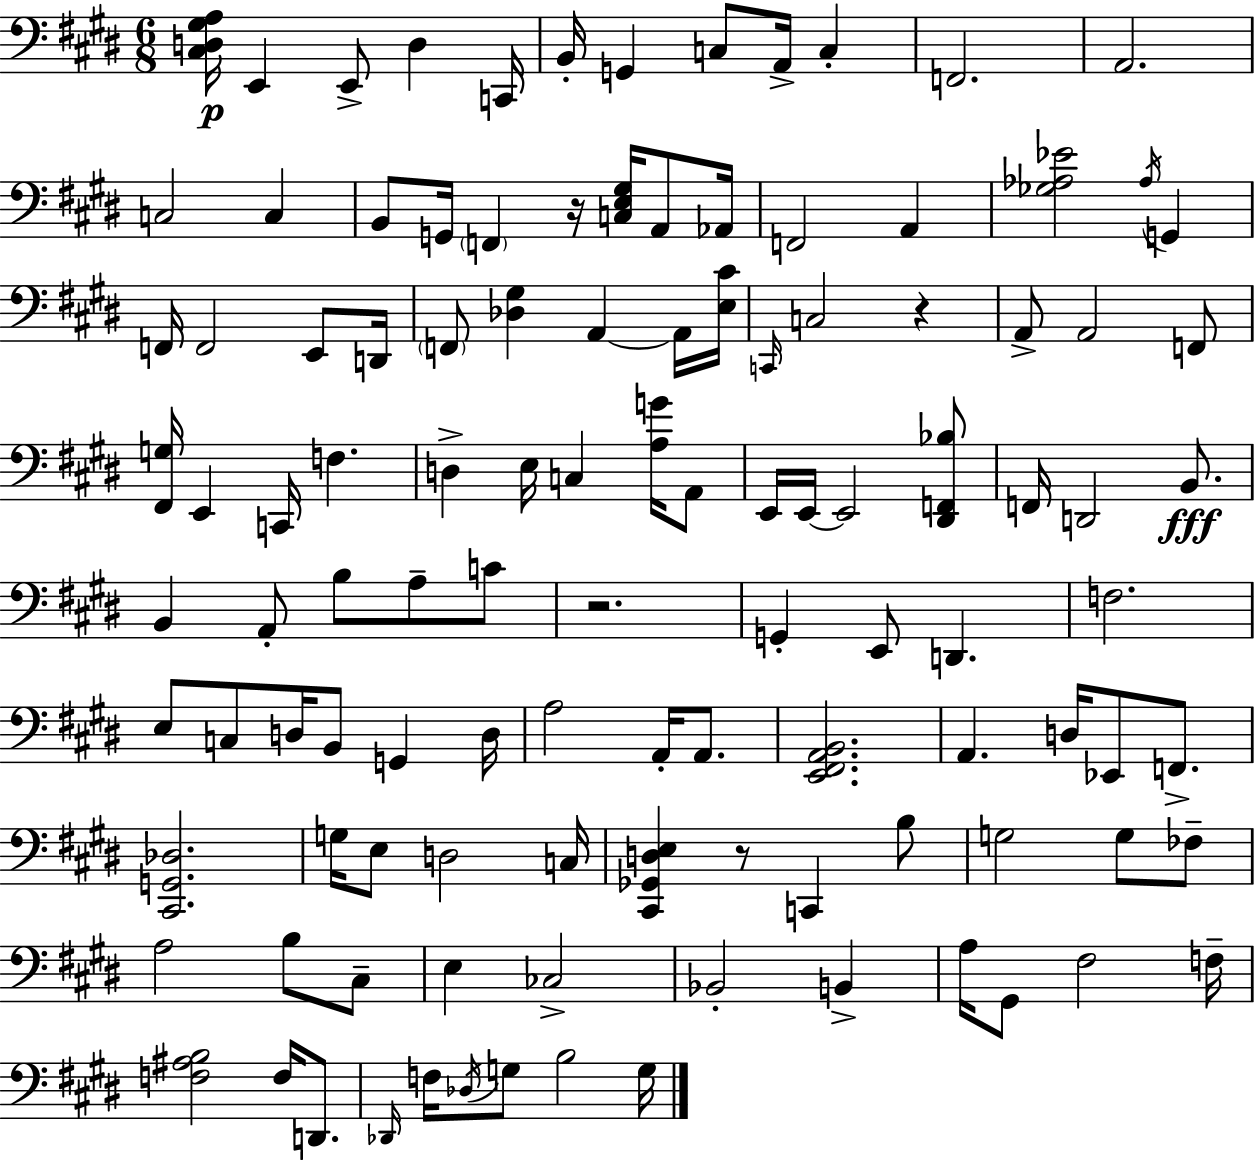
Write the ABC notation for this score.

X:1
T:
M:6/8
L:1/8
K:E clef=bass
!p![C,=D,G,A,]/2 E,,2 !accent!E,, =D,2 =C,,/2 | .B,,/2 =G,,2 =C, !accent!A,,/2 .=C,2 | =F,,6 | A,,6 |
=C,4 =C,2 | B,, =G,,/2 =F,,2 z/2 [=C,E,^G,]/2 A,, _A,,/2 | =F,,4 A,,2 | [_G,_A,_E]4 {/_A,/2} =G,,2 |
=F,,/2 =F,,4 E,, =D,,/2 | =F,, [_D,G,]2 A,,2- A,,/2 [E,C]/2 | {=C,,/2} =C,4 z2 | !accent!A,, A,,4 =F,, |
[F,,=G,]/2 E,,2 =C,,/2 =F,3 | !accent!=D,2 E,/2 =C,2 [A,=G]/2 A,, | E,,/2 E,,/2- E,,4 [D,,=F,,_B,] | =F,,/2 =D,,4 !fff!B,,3/2 |
B,,2 .A,, B, !tenuto!A, =C | z6 | .=G,,2 E,, =D,,3 | =F,6 |
E, =C, =D,/2 B,, =G,,2 =D,/2 | A,4 .A,,/2 A,,3/2 | [E,,F,,A,,B,,]6 | A,,3 =D,/2 _E,, !accent!=F,,3/2 |
[C,,=G,,_D,]6 | =G,/2 E, =D,4 =C,/2 | [C,,_G,,=D,E,]2 z =C,,2 B, | =G,4 =G, !tenuto!_F, |
A,4 B, !tenuto!C, | E,2 !accent!_C,4 | ._B,,4 !accent!=B,,2 | A,/2 G,, F,4 !tenuto!=F,/2 |
[=F,^A,B,]4 =F,/2 =D,,3/2 | {_D,,/2} =F,/2 {/_D,/2} =G, B,4 =G,/2 |]